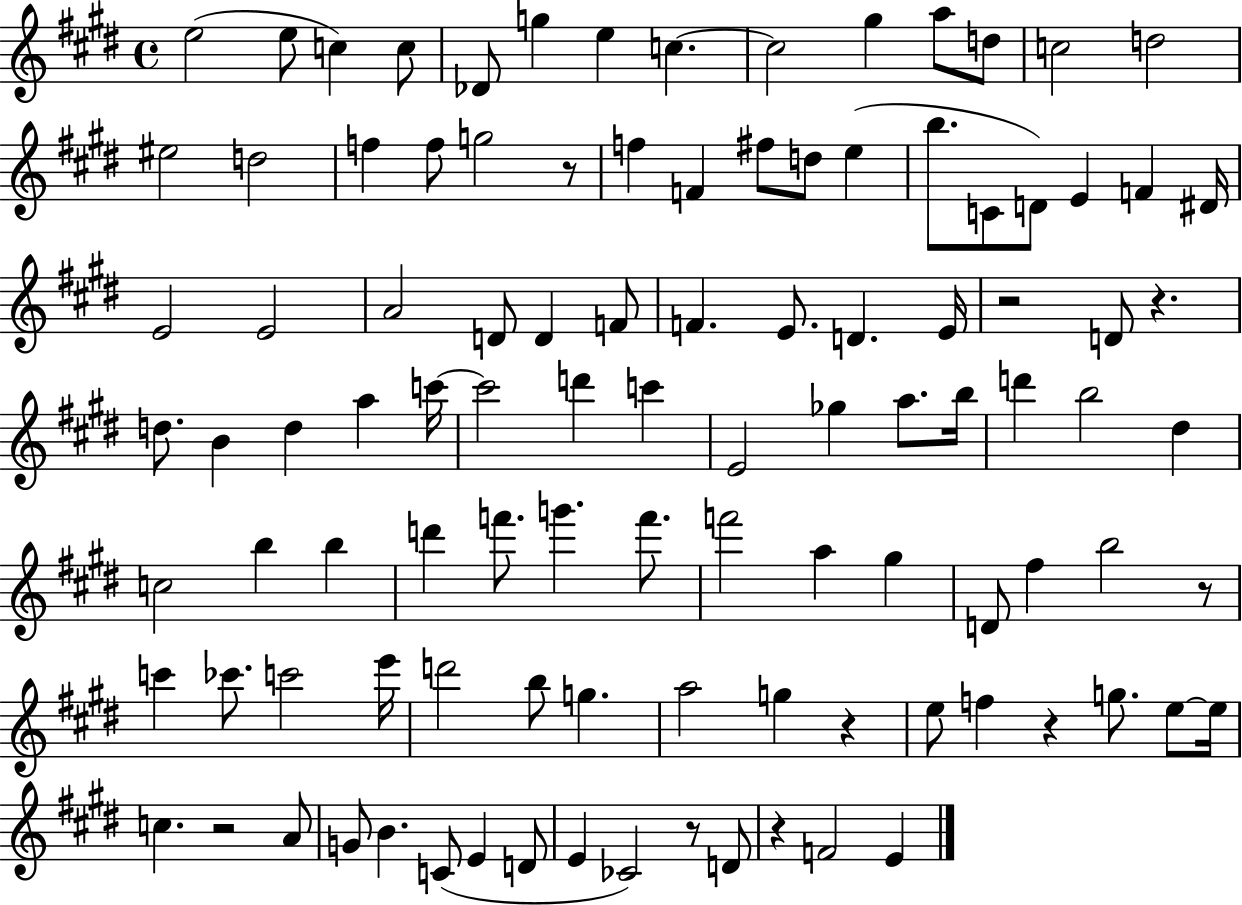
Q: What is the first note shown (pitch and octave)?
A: E5